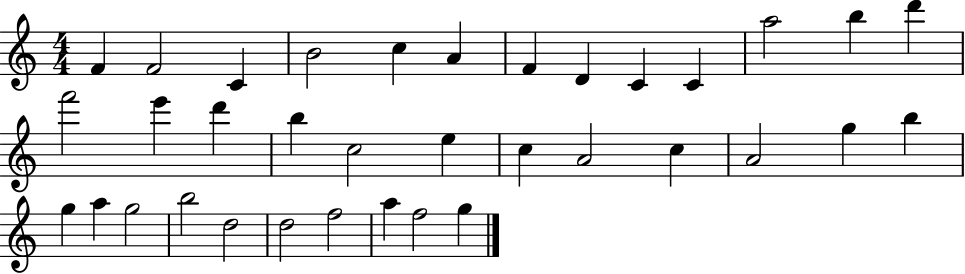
{
  \clef treble
  \numericTimeSignature
  \time 4/4
  \key c \major
  f'4 f'2 c'4 | b'2 c''4 a'4 | f'4 d'4 c'4 c'4 | a''2 b''4 d'''4 | \break f'''2 e'''4 d'''4 | b''4 c''2 e''4 | c''4 a'2 c''4 | a'2 g''4 b''4 | \break g''4 a''4 g''2 | b''2 d''2 | d''2 f''2 | a''4 f''2 g''4 | \break \bar "|."
}